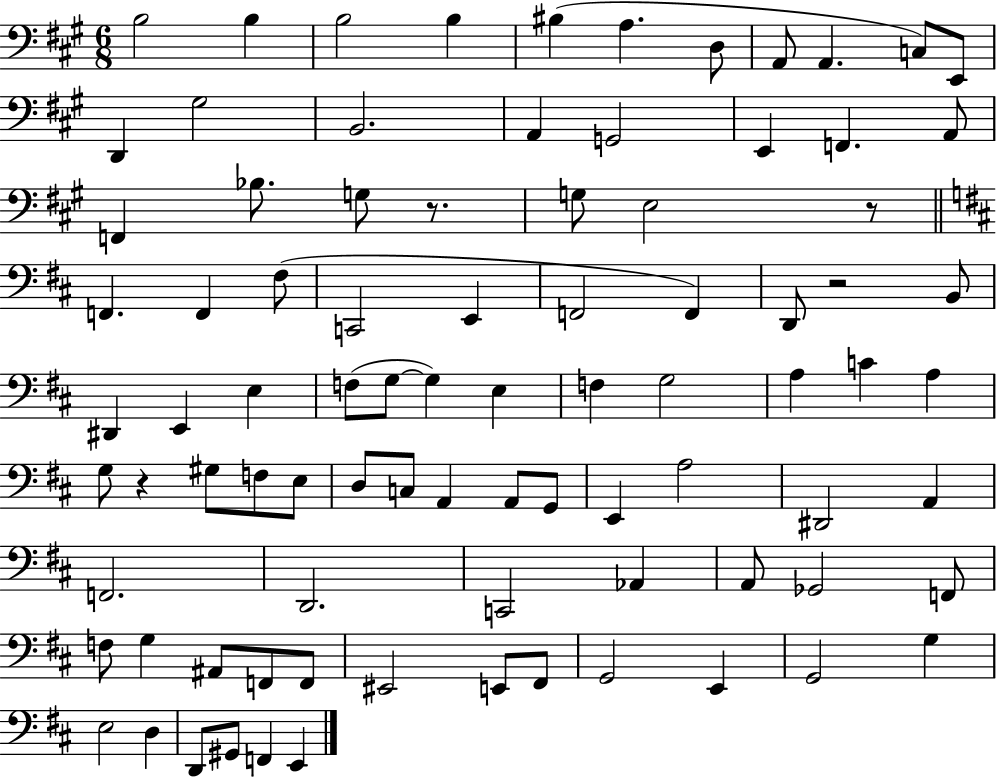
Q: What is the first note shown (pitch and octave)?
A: B3